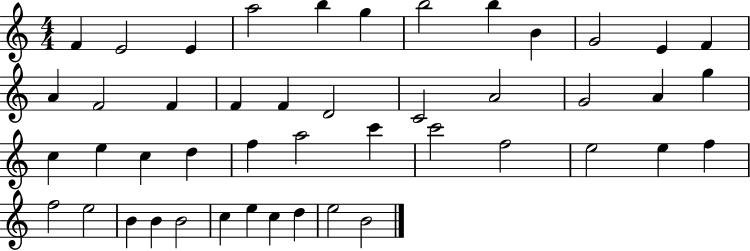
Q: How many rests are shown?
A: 0